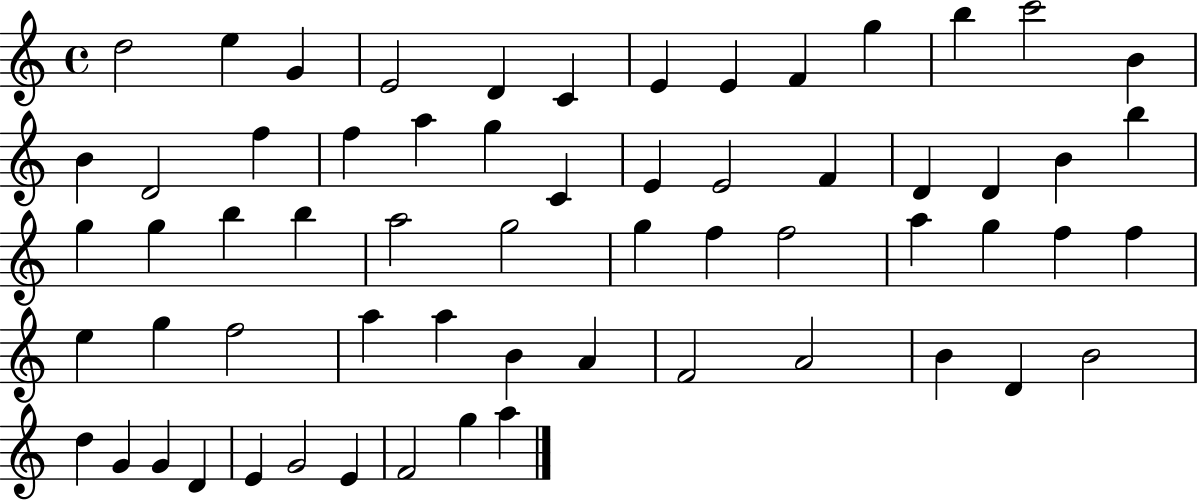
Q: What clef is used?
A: treble